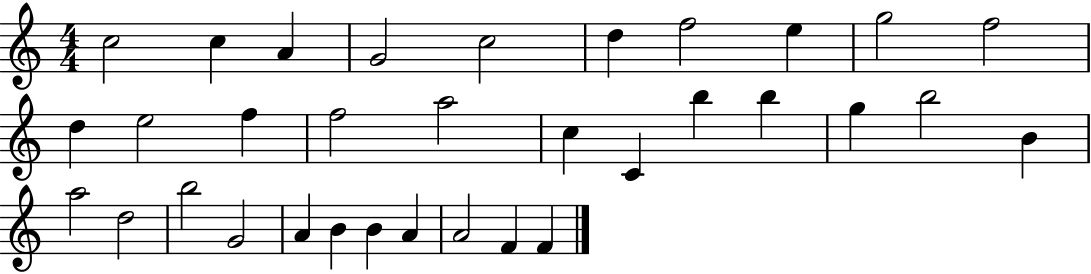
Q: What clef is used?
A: treble